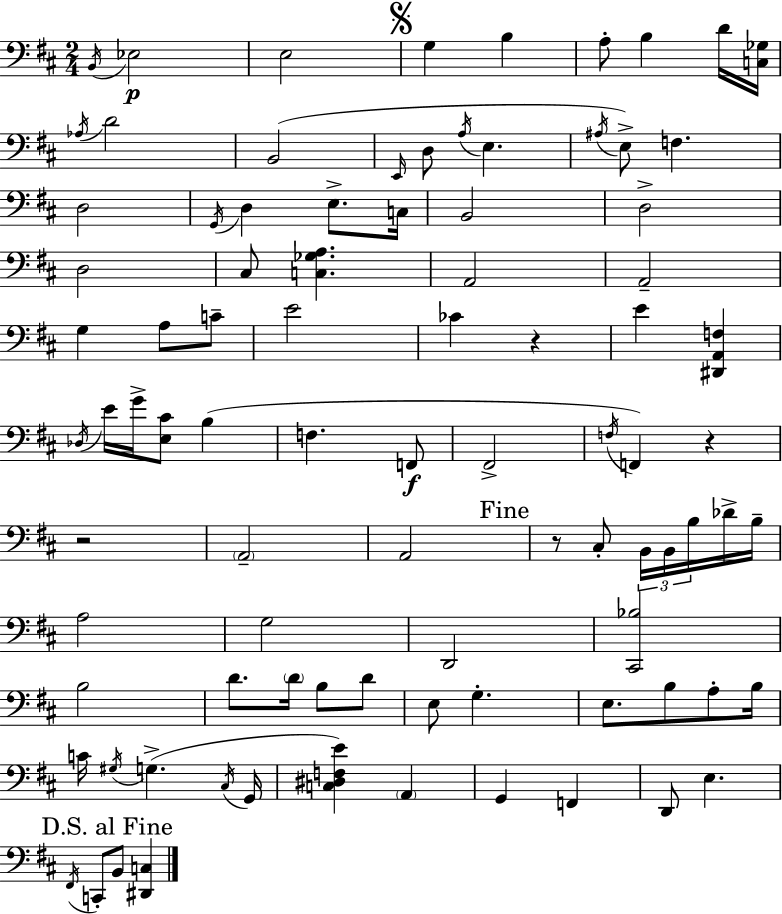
{
  \clef bass
  \numericTimeSignature
  \time 2/4
  \key d \major
  \acciaccatura { b,16 }\p ees2 | e2 | \mark \markup { \musicglyph "scripts.segno" } g4 b4 | a8-. b4 d'16 <c ges>16 | \break \acciaccatura { aes16 } d'2 | b,2( | \grace { e,16 } d8 \acciaccatura { a16 } e4. | \acciaccatura { ais16 }) e8-> f4. | \break d2 | \acciaccatura { g,16 } d4 e8.-> c16 | b,2 | d2-> | \break d2 | cis8 <c ges a>4. | a,2 | a,2-- | \break g4 a8 c'8-- | e'2 | ces'4 r4 | e'4 <dis, a, f>4 | \break \acciaccatura { des16 } e'16 g'16-> <e cis'>8 b4( | f4. f,8\f | fis,2-> | \acciaccatura { f16 }) f,4 r4 | \break r2 | \parenthesize a,2-- | a,2 | \once \override Score.RehearsalMark.break-visibility = #begin-of-line-invisible \once \override Score.RehearsalMark.self-alignment-X = #RIGHT \mark "Fine" r8 cis8-. \tuplet 3/2 { b,16 b,16 b16 } des'16-> b16-- | \break a2 | g2 | d,2 | <cis, bes>2 | \break b2 | d'8. \parenthesize d'16 b8 d'8 | e8 g4.-. | e8. b8 a8-. b16 | \break c'16 \acciaccatura { gis16 }( g4.-> \acciaccatura { cis16 } g,16 | <c dis f e'>4) \parenthesize a,4 | g,4 f,4 | d,8 e4. | \break \acciaccatura { fis,16 } c,8-. b,8 <dis, c>4 | \once \override Score.RehearsalMark.break-visibility = #begin-of-line-invisible \once \override Score.RehearsalMark.self-alignment-X = #RIGHT \mark "D.S. al Fine" \bar "|."
}